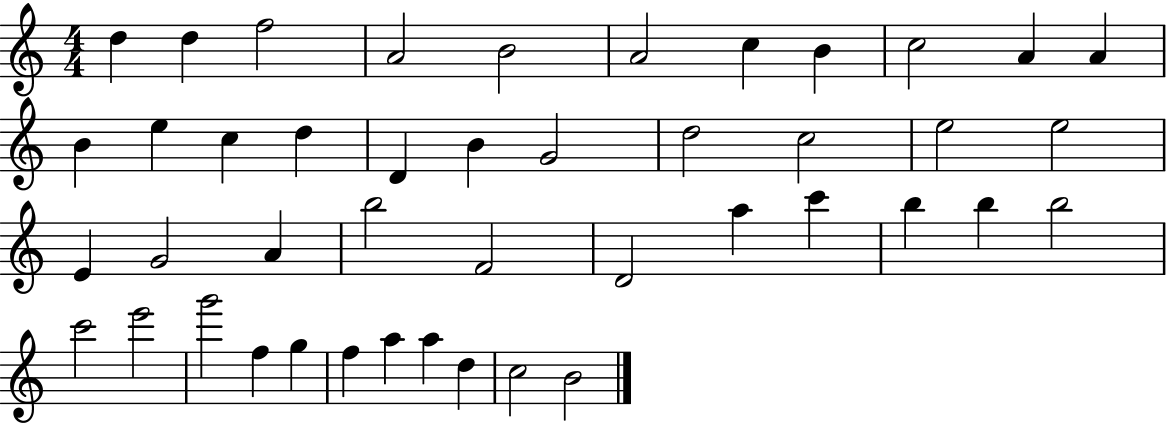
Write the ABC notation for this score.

X:1
T:
M:4/4
L:1/8
K:C
d2 d2 f4 | A4 B4 | A4 c2 B2 | c4 A2 A2 |
B2 e2 c2 d2 | D2 B2 G4 | d4 c4 | e4 e4 |
E2 G4 A2 | b4 F4 | D4 a2 c'2 | b2 b2 b4 |
c'4 e'4 | g'4 f2 g2 | f2 a2 a2 d2 | c4 B4 |]